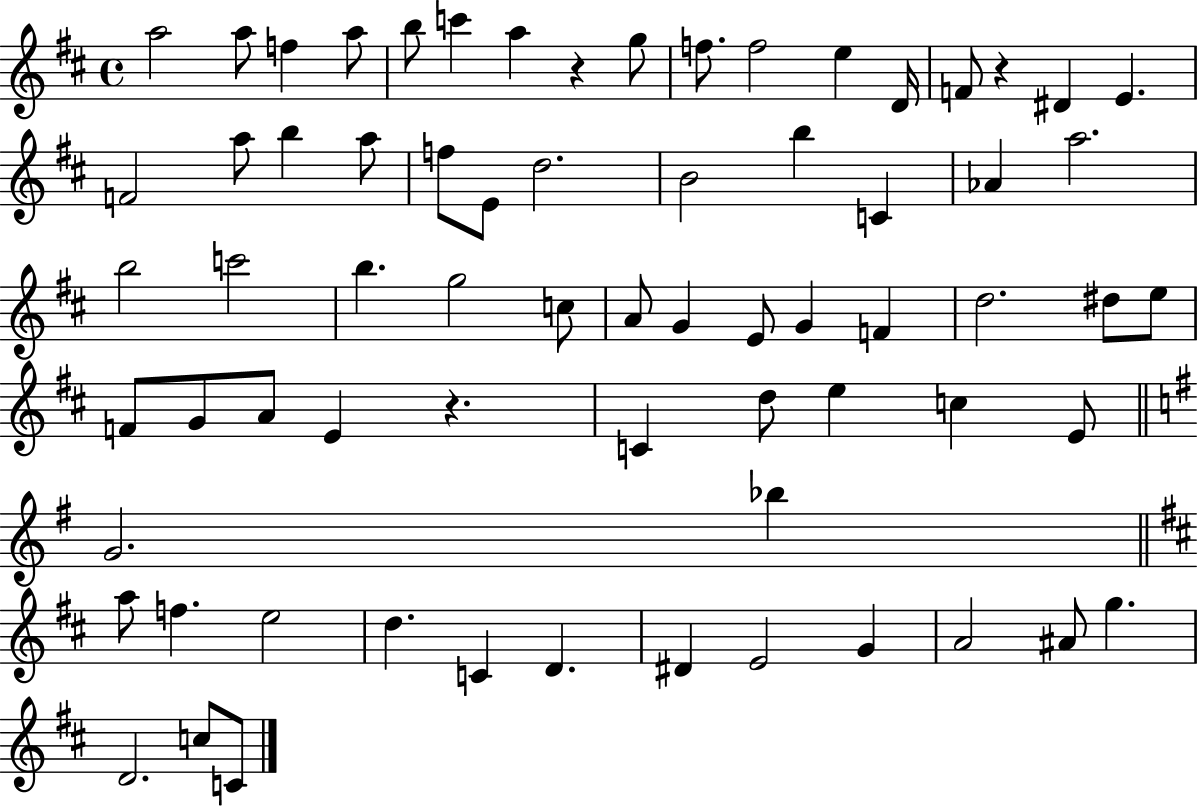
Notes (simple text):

A5/h A5/e F5/q A5/e B5/e C6/q A5/q R/q G5/e F5/e. F5/h E5/q D4/s F4/e R/q D#4/q E4/q. F4/h A5/e B5/q A5/e F5/e E4/e D5/h. B4/h B5/q C4/q Ab4/q A5/h. B5/h C6/h B5/q. G5/h C5/e A4/e G4/q E4/e G4/q F4/q D5/h. D#5/e E5/e F4/e G4/e A4/e E4/q R/q. C4/q D5/e E5/q C5/q E4/e G4/h. Bb5/q A5/e F5/q. E5/h D5/q. C4/q D4/q. D#4/q E4/h G4/q A4/h A#4/e G5/q. D4/h. C5/e C4/e